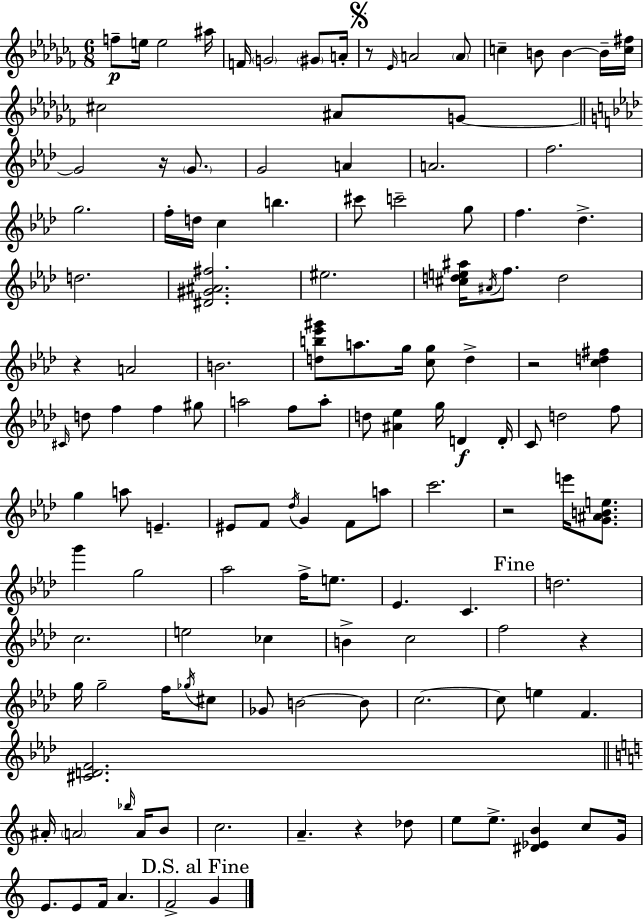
{
  \clef treble
  \numericTimeSignature
  \time 6/8
  \key aes \minor
  f''8--\p e''16 e''2 ais''16 | f'16 \parenthesize g'2 \parenthesize gis'8 a'16-. | \mark \markup { \musicglyph "scripts.segno" } r8 \grace { ees'16 } a'2 \parenthesize a'8 | c''4-- b'8 b'4~ b'16-- <c'' fis''>16 | \break cis''2 ais'8 g'8~ | \bar "||" \break \key aes \major g'2 r16 \parenthesize g'8. | g'2 a'4 | a'2. | f''2. | \break g''2. | f''16-. d''16 c''4 b''4. | cis'''8 c'''2-- g''8 | f''4. des''4.-> | \break d''2. | <dis' gis' ais' fis''>2. | eis''2. | <cis'' d'' e'' ais''>16 \acciaccatura { ais'16 } f''8. d''2 | \break r4 a'2 | b'2. | <d'' b'' ees''' gis'''>8 a''8. g''16 <c'' g''>8 d''4-> | r2 <c'' d'' fis''>4 | \break \grace { cis'16 } d''8 f''4 f''4 gis''8 | a''2 f''8 a''8-. | d''8 <ais' ees''>4 g''16 d'4\f d'16-. | c'8 d''2 f''8 | \break g''4 a''8 e'4.-- | eis'8 f'8 \acciaccatura { des''16 } g'4 f'8 a''8 | c'''2. | r2 e'''16 <g' ais' b' e''>8. | \break g'''4 g''2 | aes''2 f''16-> e''8. | ees'4. c'4. | \once \override Score.RehearsalMark.break-visibility = #begin-of-line-invisible \once \override Score.RehearsalMark.self-alignment-X = #RIGHT \mark "Fine" d''2. | \break c''2. | e''2 ces''4 | b'4-> c''2 | f''2 r4 | \break g''16 g''2-- f''16 \acciaccatura { ges''16 } cis''8 | ges'8 b'2~ b'8 | c''2.~ | c''8 e''4 f'4. | \break <cis' d' f'>2. | \bar "||" \break \key c \major ais'16-. \parenthesize a'2 \grace { bes''16 } a'16 b'8 | c''2. | a'4.-- r4 des''8 | e''8 e''8.-> <dis' ees' b'>4 c''8 g'16 | \break e'8. e'8 f'16 a'4. | f'2-> g'4 | \once \override Score.RehearsalMark.break-visibility = #begin-of-line-invisible \once \override Score.RehearsalMark.self-alignment-X = #RIGHT \mark "D.S. al Fine" \bar "|."
}